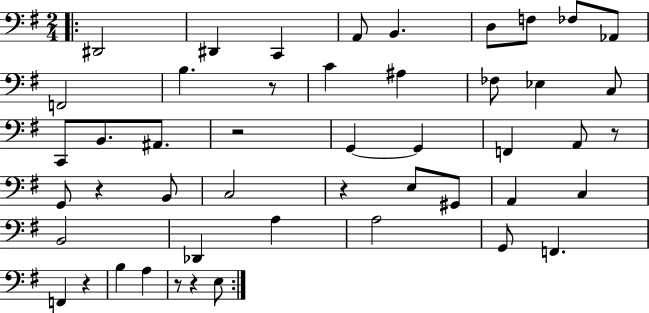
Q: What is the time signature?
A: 2/4